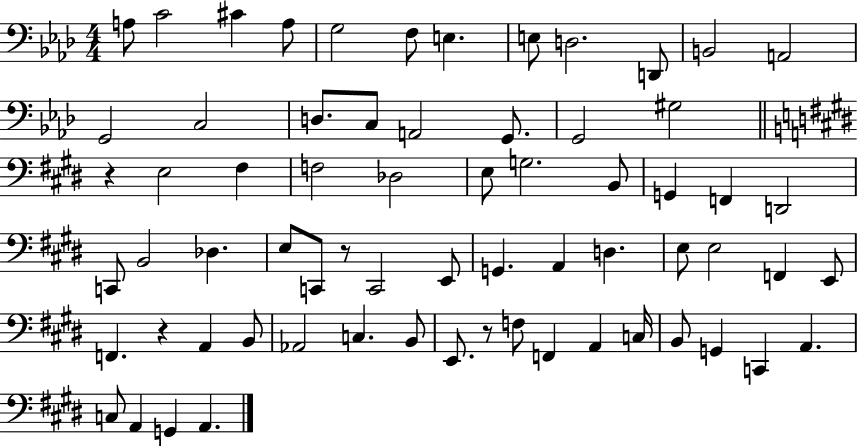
A3/e C4/h C#4/q A3/e G3/h F3/e E3/q. E3/e D3/h. D2/e B2/h A2/h G2/h C3/h D3/e. C3/e A2/h G2/e. G2/h G#3/h R/q E3/h F#3/q F3/h Db3/h E3/e G3/h. B2/e G2/q F2/q D2/h C2/e B2/h Db3/q. E3/e C2/e R/e C2/h E2/e G2/q. A2/q D3/q. E3/e E3/h F2/q E2/e F2/q. R/q A2/q B2/e Ab2/h C3/q. B2/e E2/e. R/e F3/e F2/q A2/q C3/s B2/e G2/q C2/q A2/q. C3/e A2/q G2/q A2/q.